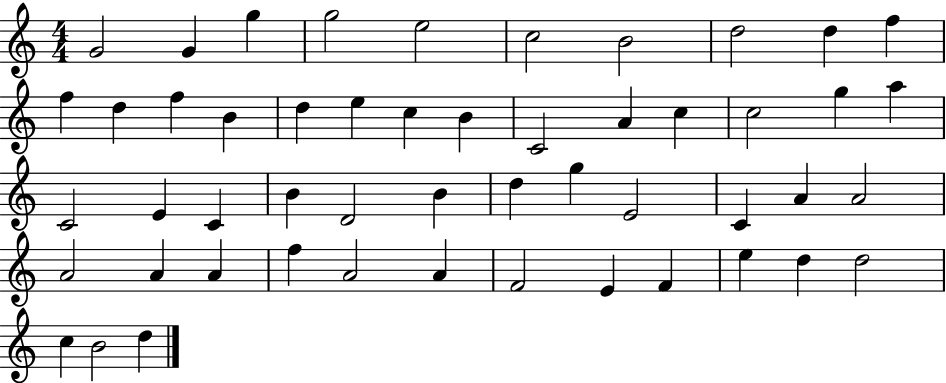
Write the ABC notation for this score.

X:1
T:
M:4/4
L:1/8
K:C
G4 G2 g2 | g4 e4 | c4 B4 | d4 d2 f2 |
f2 d2 f2 B2 | d2 e2 c2 B2 | C4 A2 c2 | c4 g2 a2 |
C4 E2 C2 | B2 D4 B2 | d2 g2 E4 | C2 A2 A4 |
A4 A2 A2 | f2 A4 A2 | F4 E2 F2 | e2 d2 d4 |
c2 B4 d2 |]